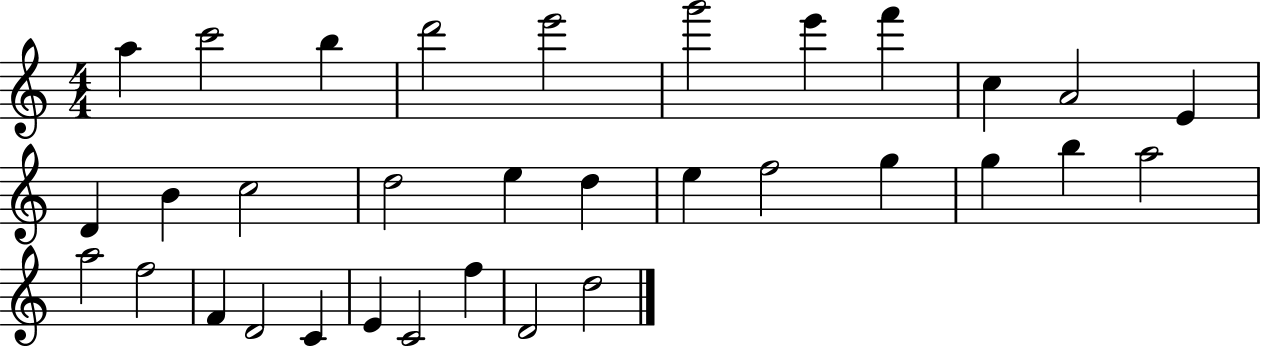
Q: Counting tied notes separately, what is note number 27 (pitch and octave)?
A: D4